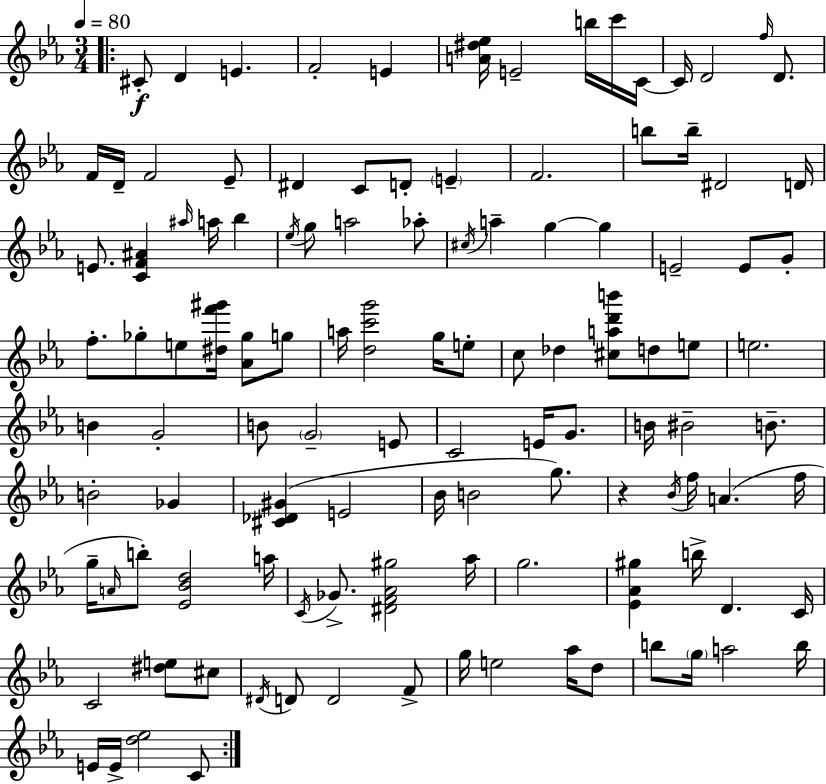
C#4/e D4/q E4/q. F4/h E4/q [A4,D#5,Eb5]/s E4/h B5/s C6/s C4/s C4/s D4/h {F5/s} D4/e. F4/s D4/s F4/h Eb4/e D#4/q C4/e D4/e E4/q F4/h. B5/e B5/s D#4/h D4/s E4/e. [C4,F4,A#4]/q {A#5/s} A5/s Bb5/q {Eb5/s} G5/e A5/h Ab5/e {C#5/s} A5/q G5/q G5/q E4/h E4/e G4/e F5/e. Gb5/e E5/e [D#5,F6,G#6]/s [Ab4,Gb5]/e G5/e A5/s [D5,C6,G6]/h G5/s E5/e C5/e Db5/q [C#5,A5,D6,B6]/e D5/e E5/e E5/h. B4/q G4/h B4/e G4/h E4/e C4/h E4/s G4/e. B4/s B#4/h B4/e. B4/h Gb4/q [C#4,Db4,G#4]/q E4/h Bb4/s B4/h G5/e. R/q {Bb4/s} F5/s A4/q. F5/s G5/s {A4/s} B5/e [Eb4,Bb4,D5]/h A5/s {C4/s} Gb4/e. [D#4,F4,Ab4,G#5]/h Ab5/s G5/h. [Eb4,Ab4,G#5]/q B5/s D4/q. C4/s C4/h [D#5,E5]/e C#5/e {D#4/s} D4/e D4/h F4/e G5/s E5/h Ab5/s D5/e B5/e G5/s A5/h B5/s E4/s E4/s [D5,Eb5]/h C4/e